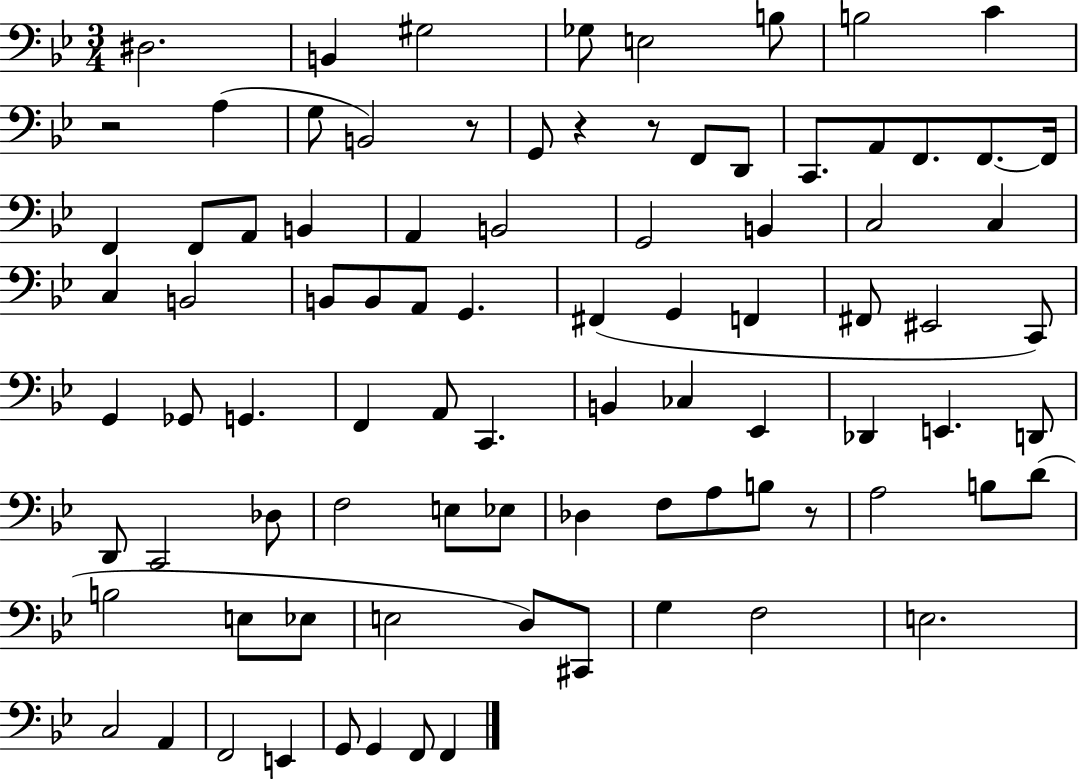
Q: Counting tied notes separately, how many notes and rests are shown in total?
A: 88